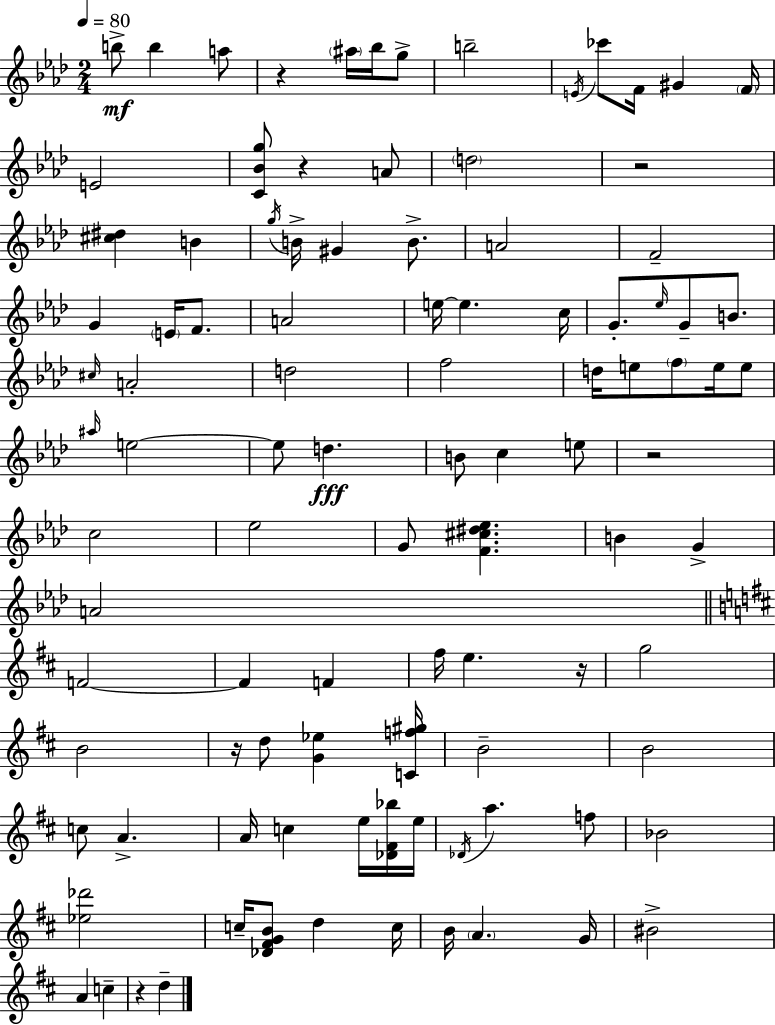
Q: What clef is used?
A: treble